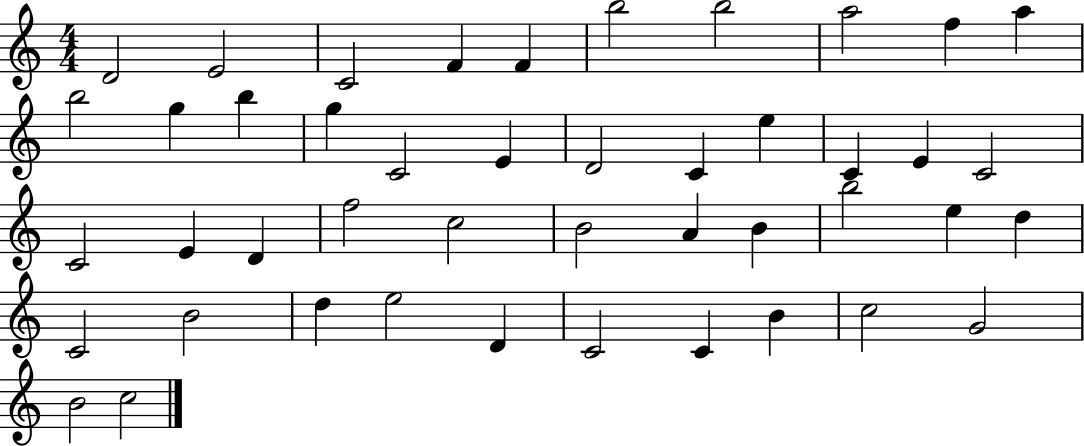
D4/h E4/h C4/h F4/q F4/q B5/h B5/h A5/h F5/q A5/q B5/h G5/q B5/q G5/q C4/h E4/q D4/h C4/q E5/q C4/q E4/q C4/h C4/h E4/q D4/q F5/h C5/h B4/h A4/q B4/q B5/h E5/q D5/q C4/h B4/h D5/q E5/h D4/q C4/h C4/q B4/q C5/h G4/h B4/h C5/h